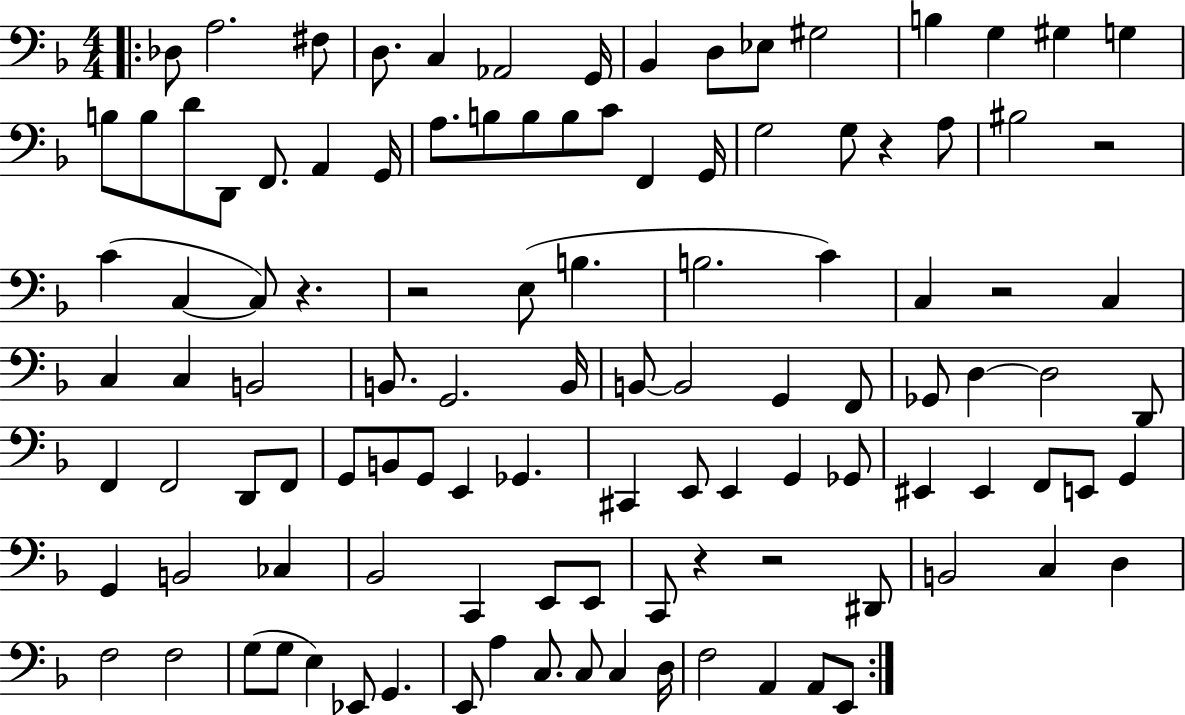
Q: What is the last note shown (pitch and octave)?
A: E2